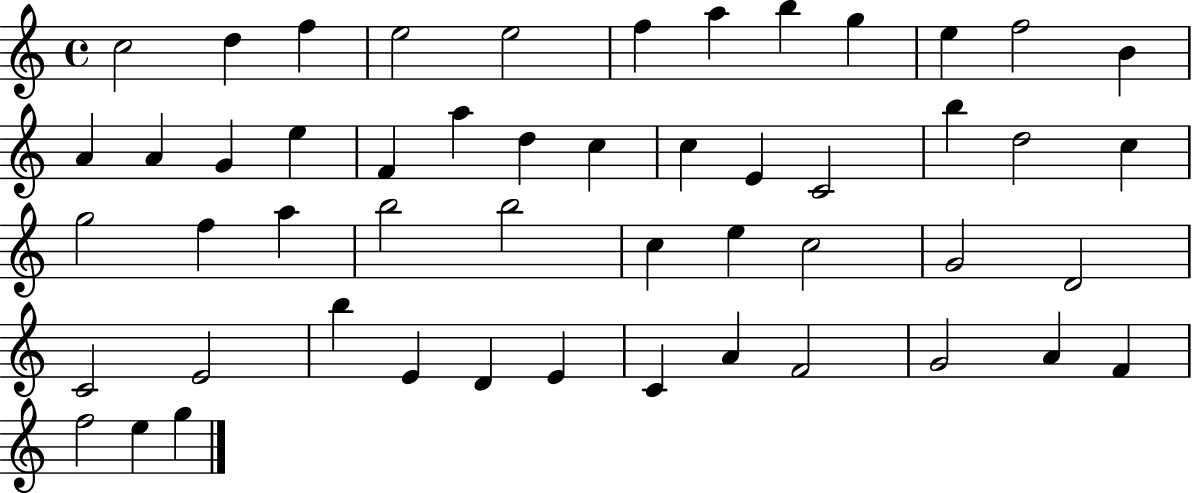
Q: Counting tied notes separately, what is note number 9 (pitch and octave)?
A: G5